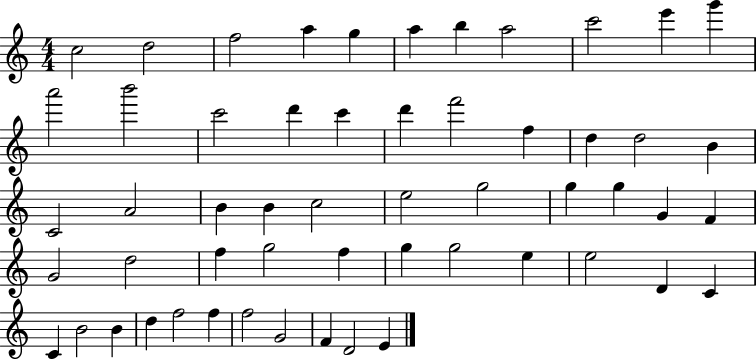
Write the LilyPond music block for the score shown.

{
  \clef treble
  \numericTimeSignature
  \time 4/4
  \key c \major
  c''2 d''2 | f''2 a''4 g''4 | a''4 b''4 a''2 | c'''2 e'''4 g'''4 | \break a'''2 b'''2 | c'''2 d'''4 c'''4 | d'''4 f'''2 f''4 | d''4 d''2 b'4 | \break c'2 a'2 | b'4 b'4 c''2 | e''2 g''2 | g''4 g''4 g'4 f'4 | \break g'2 d''2 | f''4 g''2 f''4 | g''4 g''2 e''4 | e''2 d'4 c'4 | \break c'4 b'2 b'4 | d''4 f''2 f''4 | f''2 g'2 | f'4 d'2 e'4 | \break \bar "|."
}